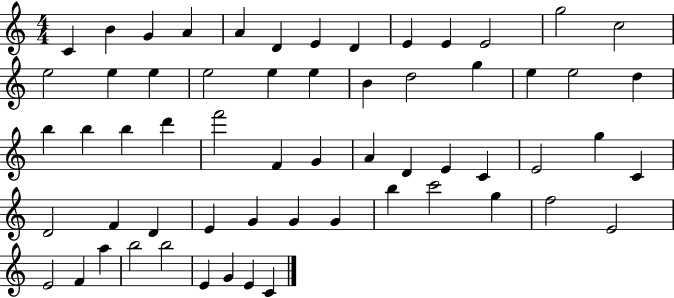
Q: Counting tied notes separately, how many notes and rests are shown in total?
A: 60